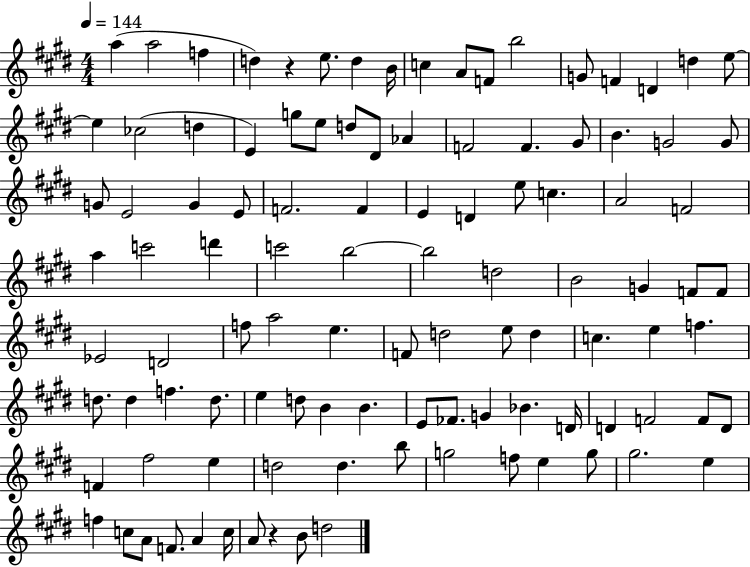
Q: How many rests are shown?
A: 2